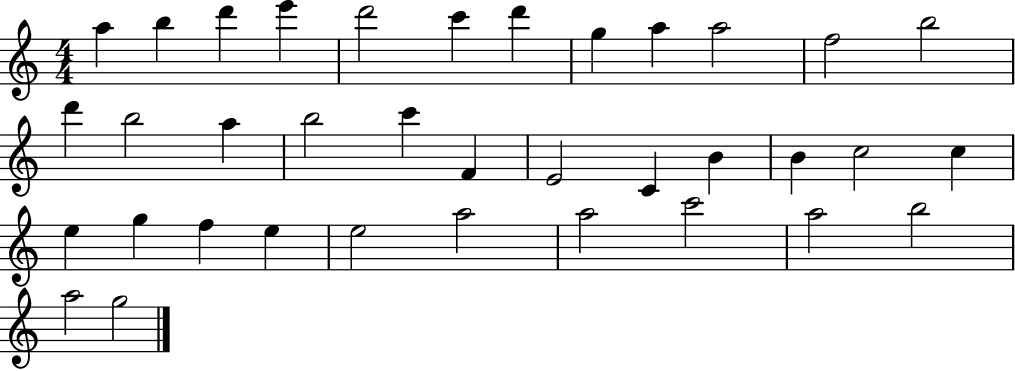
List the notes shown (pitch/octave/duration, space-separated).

A5/q B5/q D6/q E6/q D6/h C6/q D6/q G5/q A5/q A5/h F5/h B5/h D6/q B5/h A5/q B5/h C6/q F4/q E4/h C4/q B4/q B4/q C5/h C5/q E5/q G5/q F5/q E5/q E5/h A5/h A5/h C6/h A5/h B5/h A5/h G5/h